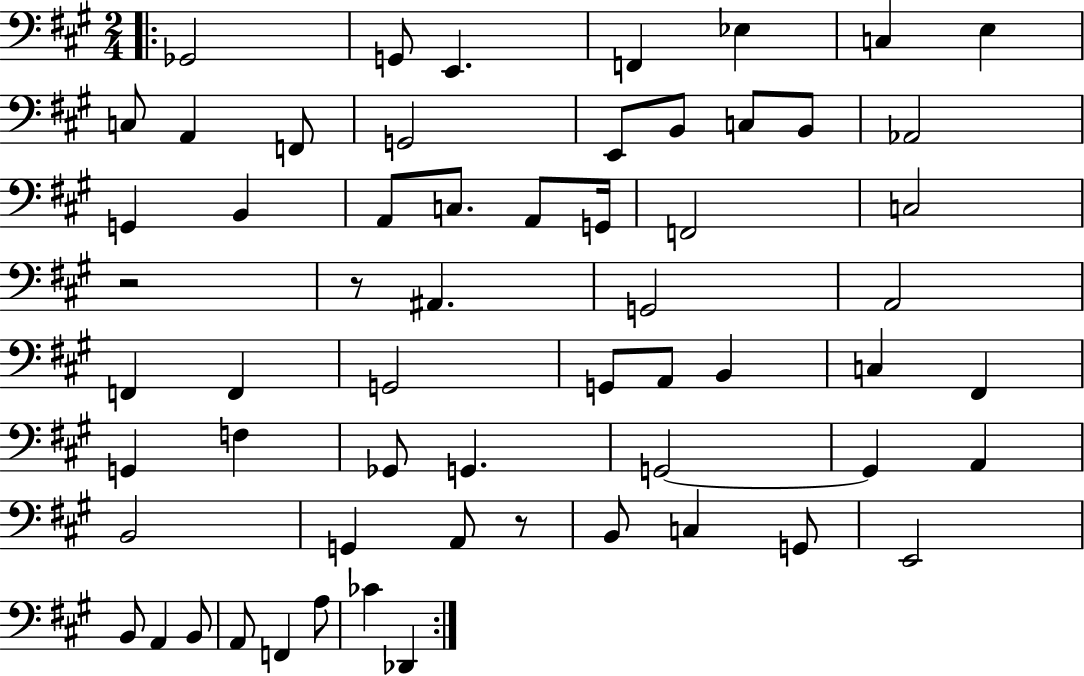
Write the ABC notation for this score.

X:1
T:
M:2/4
L:1/8
K:A clef=bass
|: _G,,4 | =G,, E,,3 | =F,,2 _E,2 | =C,2 E,2 |
=C, A,,2 =F,, | =G,,4 | E,, B,, =C, B,, | _A,,4 |
=G,,2 B,,2 | A,, =C,3/2 A,, =G,,/2 | =F,,4 | =C,4 |
z4 | z ^A,,3 | =G,,4 | A,,4 |
=F,,2 =F,,2 | =G,,4 | =G,, A,, B,,2 | =C,2 F,,2 |
=G,,2 =F,2 | _G,, =G,,3 | =G,,4- | =G,,2 A,,2 |
B,,4 | =G,,2 A,, z | B,, =C,2 =G,, | E,,4 |
B,, A,,2 B,, | A,, =F,,2 A, | _C2 _D,,2 :|